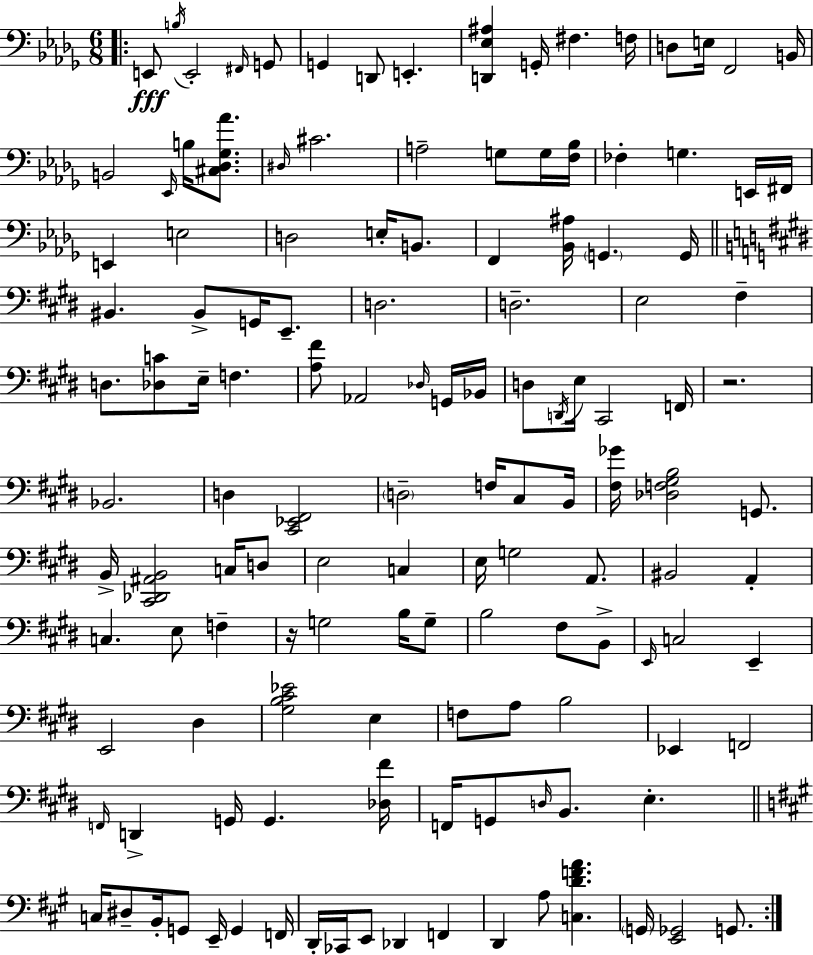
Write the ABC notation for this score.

X:1
T:
M:6/8
L:1/8
K:Bbm clef=bass
|: !fff!=E,, {/=B,/2} .=E,,4 {^F,,/2} =G,, | =G,,2 =D,, .=E,,3 | [=D,,E,^A,]2 .=G,,/2 ^F,3 =F,/2 | =D, =E,/2 F,,4 =B,,/2 |
=B,,4 {E,,/2} =B,/2 [^C,D,G,A]3/2 | {^D,/2} ^C6 | !tenuto!=A,4 =G, =G,/2 [F,B,]/2 | ._F,2 =G,3 =E,,/2 ^F,,/2 |
=E,,2 =E,4 | =D,4 .=E,/2 =B,,3/2 | F,,2 [B,,^A,]/2 =G,,3 =G,,/2 ||
K:E clef=bass
^B,,3 !accent!^B,, =G,,/2 !tenuto!E,,3/2 | =D,6 | !tenuto!=D,6 | E,4 !tenuto!F,2 |
=D,3/2 [_D,=C] !tenuto!E,/2 =F,3 | [A,F] _A,,4 {_D,/2} =G,,/2 _B,,/2 | =D, {/=D,,/2} E,/2 C,,4 =F,,/2 | z6 |
_B,,6 | =D,2 [C,,_E,,F,,]4 | !tenuto!=D,4 =F,/2 C, B,,/2 | [F,_G]/2 [_D,=F,^G,B,]4 =G,,3/2 |
!accent!B,,/2 [C,,_D,,^A,,B,,]4 =C,/2 =D, | E,4 =C,2 | E,/2 =G,4 A,,3/2 | ^B,,4 .A,,2 |
=C,3 E, !tenuto!=F,2 | z/2 =G,4 B,/2 !tenuto!=G, | B,4 F, !accent!B,, | {E,,/2} =C,4 !tenuto!E,,2 |
E,,4 D,2 | [G,B,C_E]4 =E,2 | =F, A, B,4 | _E,,2 =F,,4 |
{=F,,/2} !accent!=D,,2 =G,,/2 =G,,3 [_D,^F]/2 | =F,,/2 =G,, {=D,/2} B,,3/2 .E,3 ||
K:A clef=bass
=C,/2 !tenuto!^D, .B,,/2 =G,, !tenuto!E,,/2 =G,,2 =F,,/2 | .D,,/2 _C,,/2 E,, _D,,2 =F,,2 | D,,2 A, [=C,D=FA]3 | =G,,/2 [E,,_G,,]4 =G,,3/2 :|